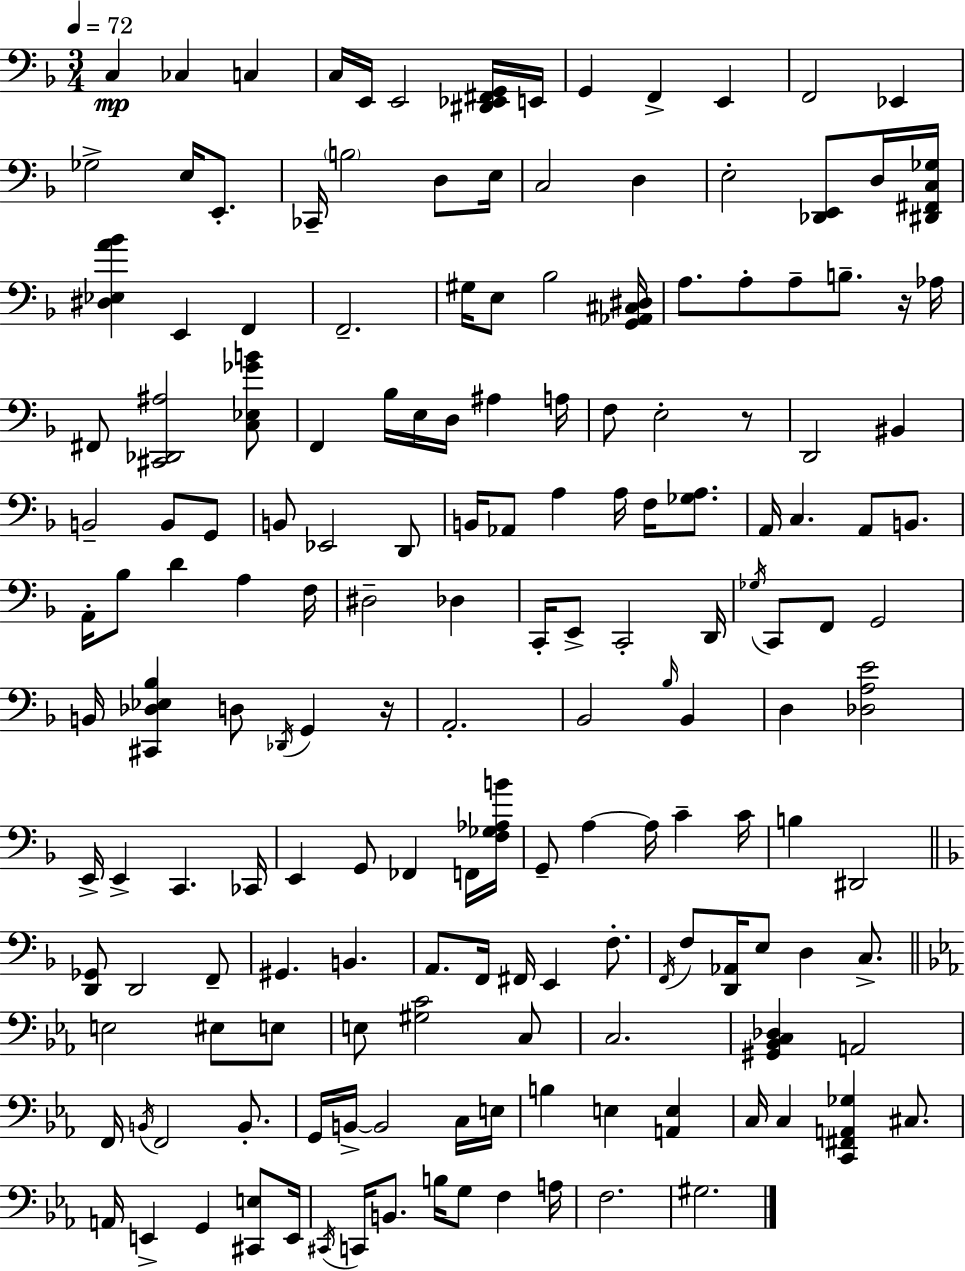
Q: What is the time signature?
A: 3/4